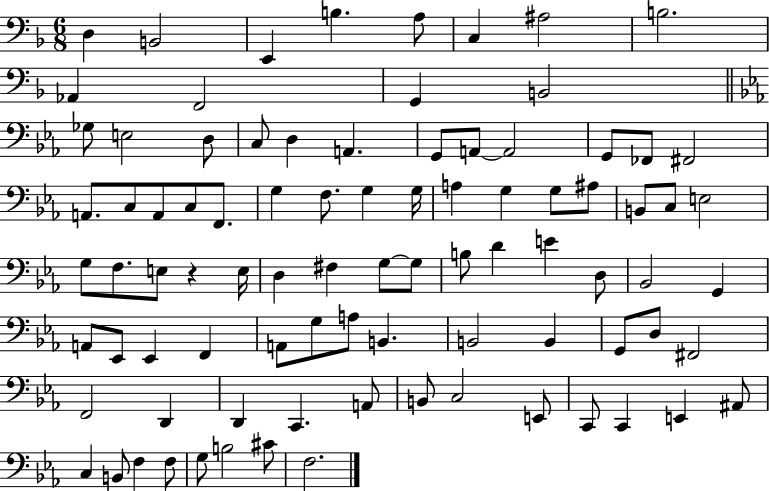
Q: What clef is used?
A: bass